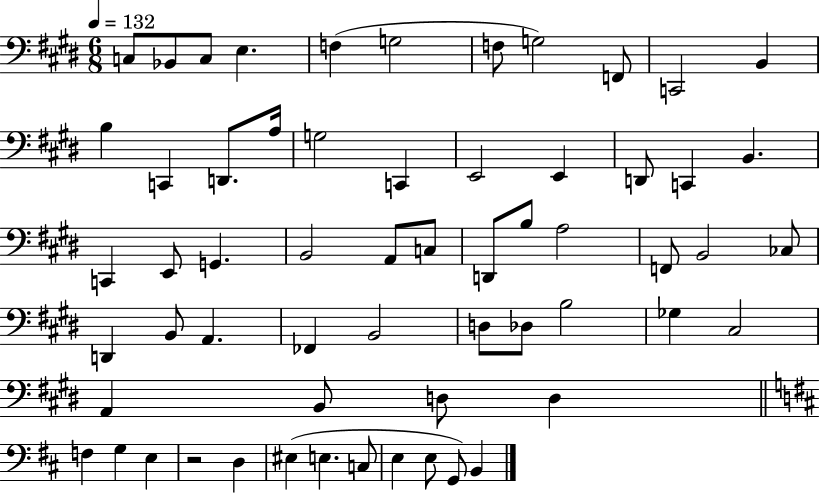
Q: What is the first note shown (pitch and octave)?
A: C3